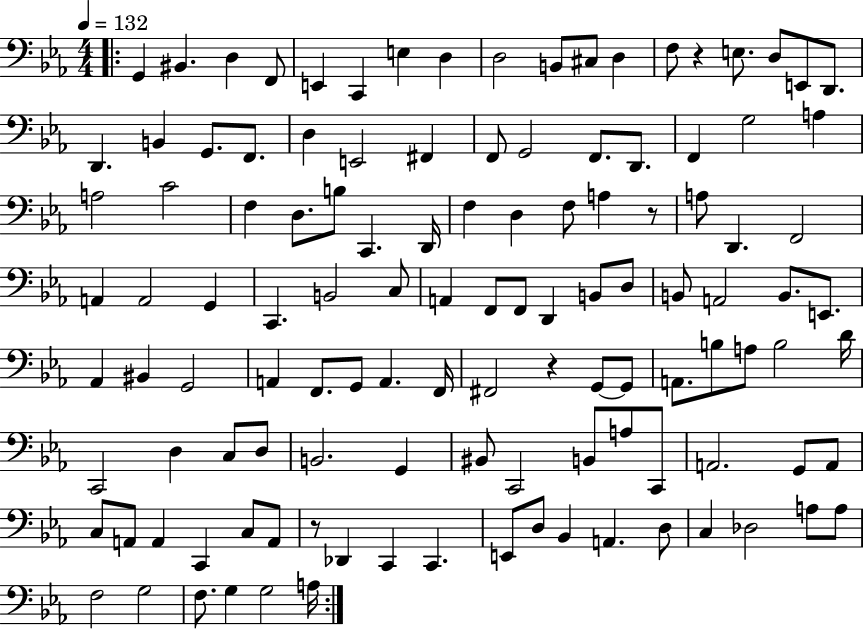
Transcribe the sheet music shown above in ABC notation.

X:1
T:
M:4/4
L:1/8
Q:1/4=132
K:Eb clef=bass
|: G,,2 ^B,,3 D,2 F,, | =E,,2 C,,2 =E,2 D,2 | D,4 =B,, ^C, D,2 | F, z2 =E,3/2 D, =E,, D,,3/2 |
D,,3 =B,,2 G,,3/2 F,,3/2 | D,2 =E,,4 ^F,,2 | F,, G,,4 F,,3/2 D,,3/2 | F,,2 G,4 =A,2 |
=A,4 C4 | F,2 D,3/2 =B, C,,3 D,,/2 | F,2 D,2 F, =A,2 z | =A, D,,3 F,,4 |
=A,,2 =A,,4 G,,2 | C,,3 =B,,4 C, | =A,,2 F,, F,, D,,2 =B,, D, | =B,, =A,,4 =B,,3/2 =E,,3/2 |
A,,2 ^B,,2 G,,4 | =A,,2 F,,3/2 G,, =A,,3 F,,/2 | ^F,,4 z2 G,,- G,, | =A,,3/2 =B, =A, =B,4 D/2 |
C,,4 D,2 C, D, | =B,,6 G,,2 | ^B,, C,,4 =B,, =A, C,, | =A,,6 G,, =A,, |
C, =A,, =A,,2 C,,2 C, =A,, | z _D,,2 C,,2 C,,3 | =E,, D, B,,2 =A,,3 D, | C,2 _D,4 =A, =A, |
F,4 G,4 | F,3/2 G,2 G,4 =A,/2 :|